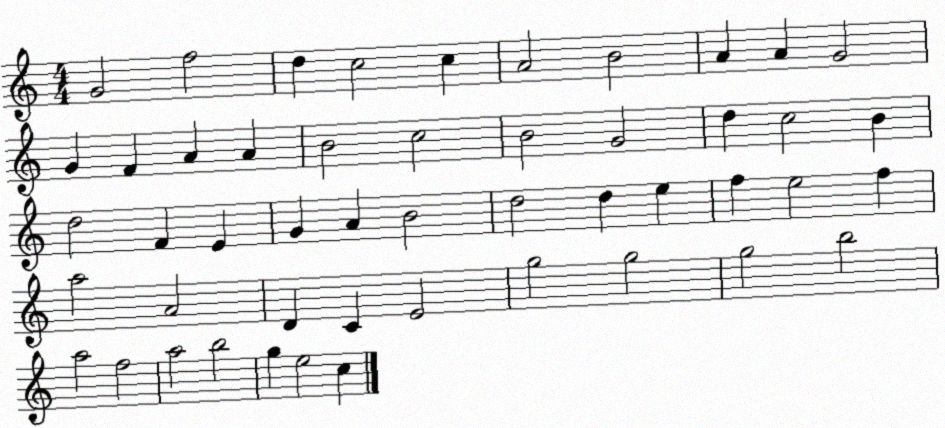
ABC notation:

X:1
T:
M:4/4
L:1/8
K:C
G4 f4 | d2 c4 c2 | A4 B4 | A2 A2 G4 |
G2 F2 A2 A2 | B4 c4 | B4 G4 | d2 c4 B2 |
d4 F2 E2 | G2 A2 B4 | d4 d2 e2 | f2 e4 f2 |
a4 A4 | D2 C2 E4 | g4 g4 | g4 b4 |
a4 f4 | a4 b4 | g2 e4 c2 |]